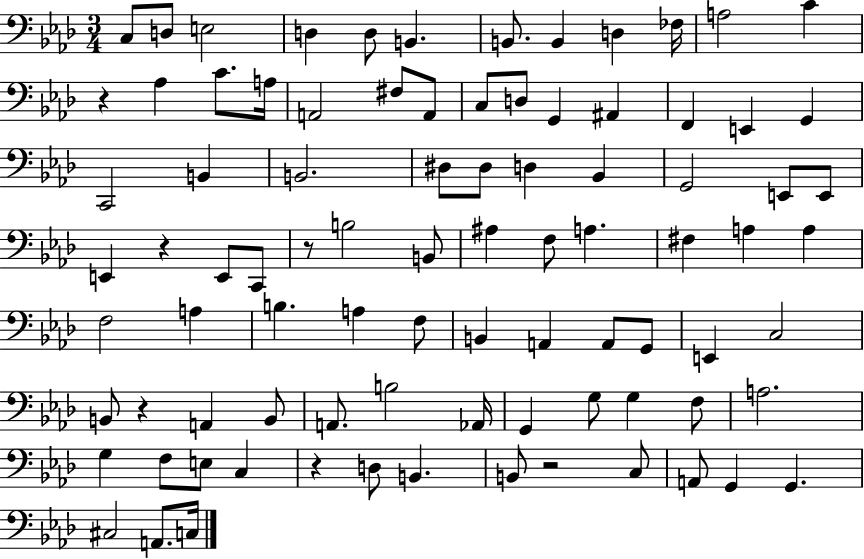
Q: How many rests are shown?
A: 6